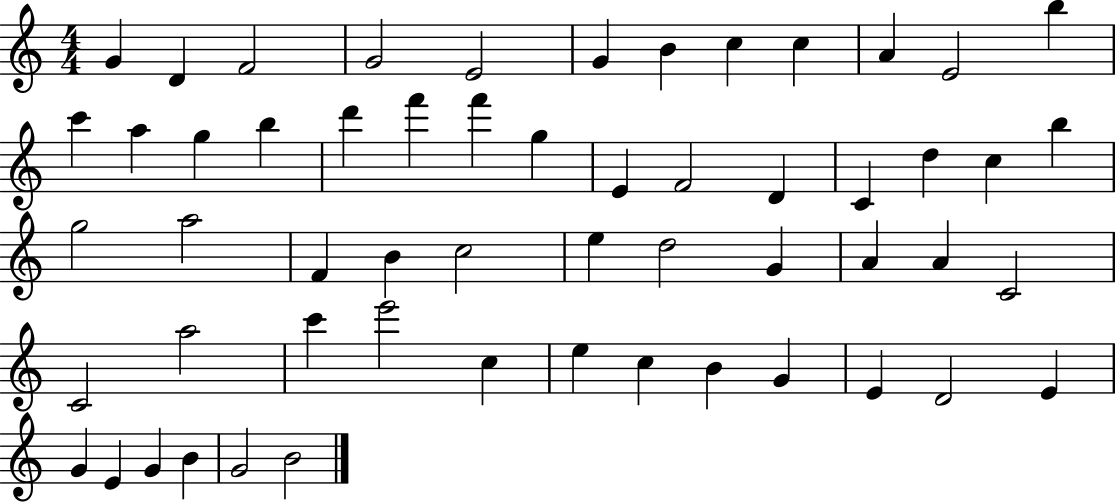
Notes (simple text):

G4/q D4/q F4/h G4/h E4/h G4/q B4/q C5/q C5/q A4/q E4/h B5/q C6/q A5/q G5/q B5/q D6/q F6/q F6/q G5/q E4/q F4/h D4/q C4/q D5/q C5/q B5/q G5/h A5/h F4/q B4/q C5/h E5/q D5/h G4/q A4/q A4/q C4/h C4/h A5/h C6/q E6/h C5/q E5/q C5/q B4/q G4/q E4/q D4/h E4/q G4/q E4/q G4/q B4/q G4/h B4/h